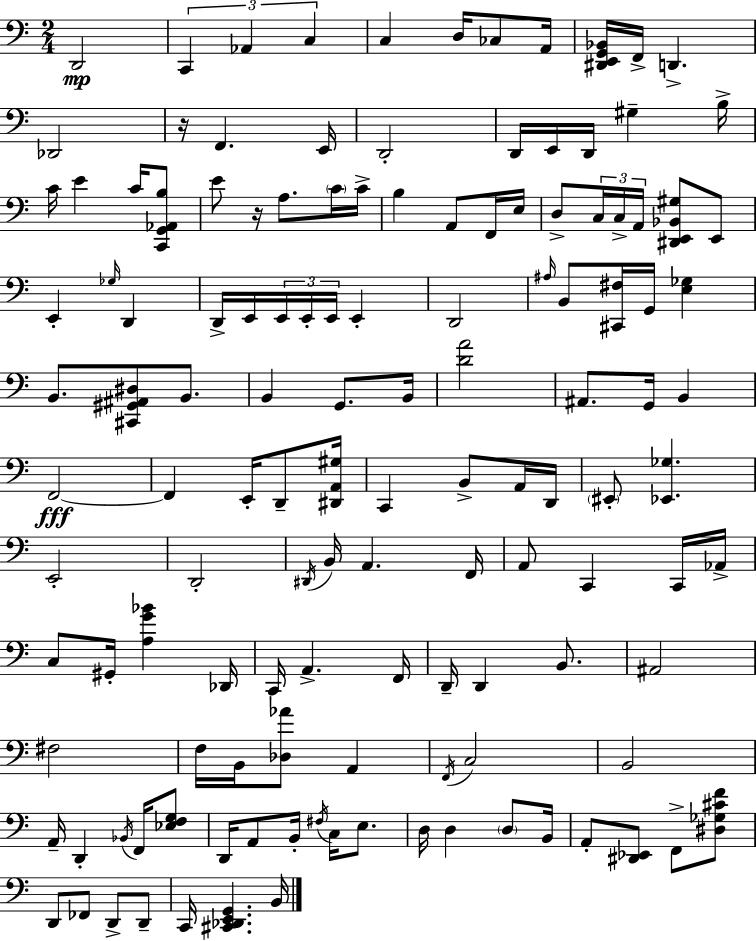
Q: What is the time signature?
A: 2/4